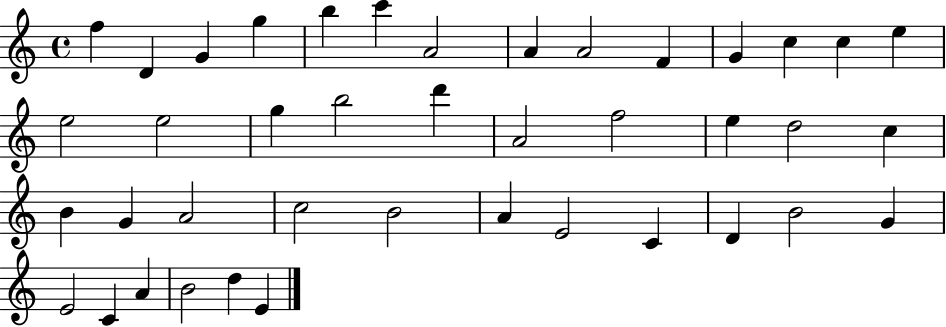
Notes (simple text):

F5/q D4/q G4/q G5/q B5/q C6/q A4/h A4/q A4/h F4/q G4/q C5/q C5/q E5/q E5/h E5/h G5/q B5/h D6/q A4/h F5/h E5/q D5/h C5/q B4/q G4/q A4/h C5/h B4/h A4/q E4/h C4/q D4/q B4/h G4/q E4/h C4/q A4/q B4/h D5/q E4/q